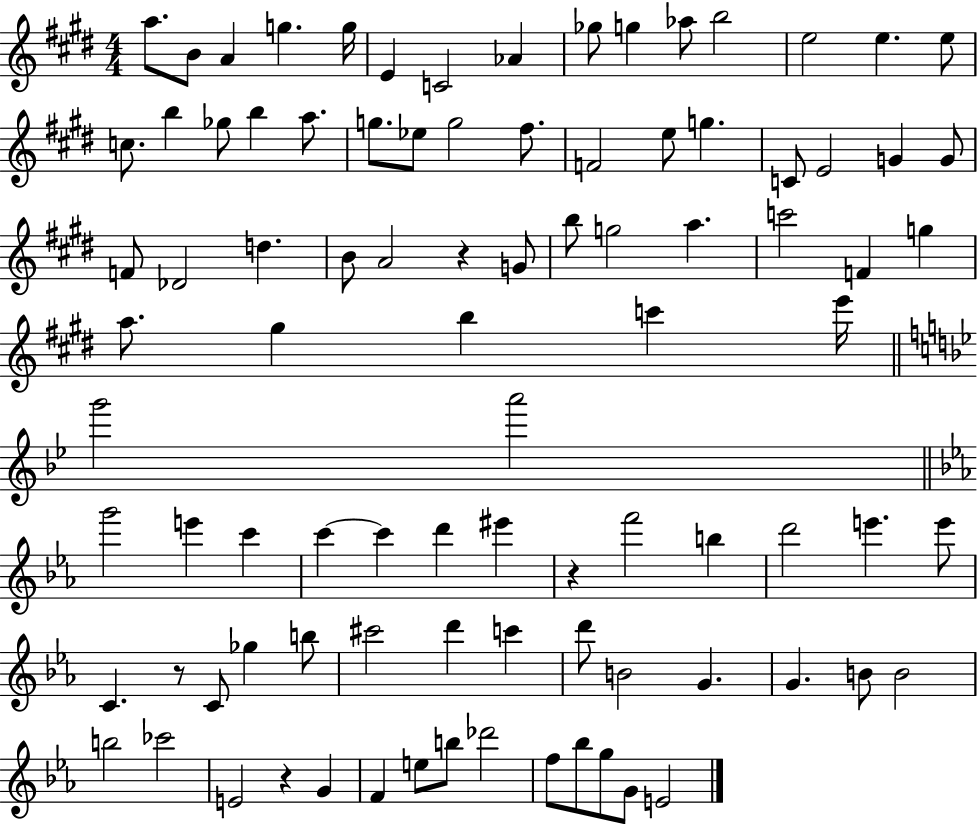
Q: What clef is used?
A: treble